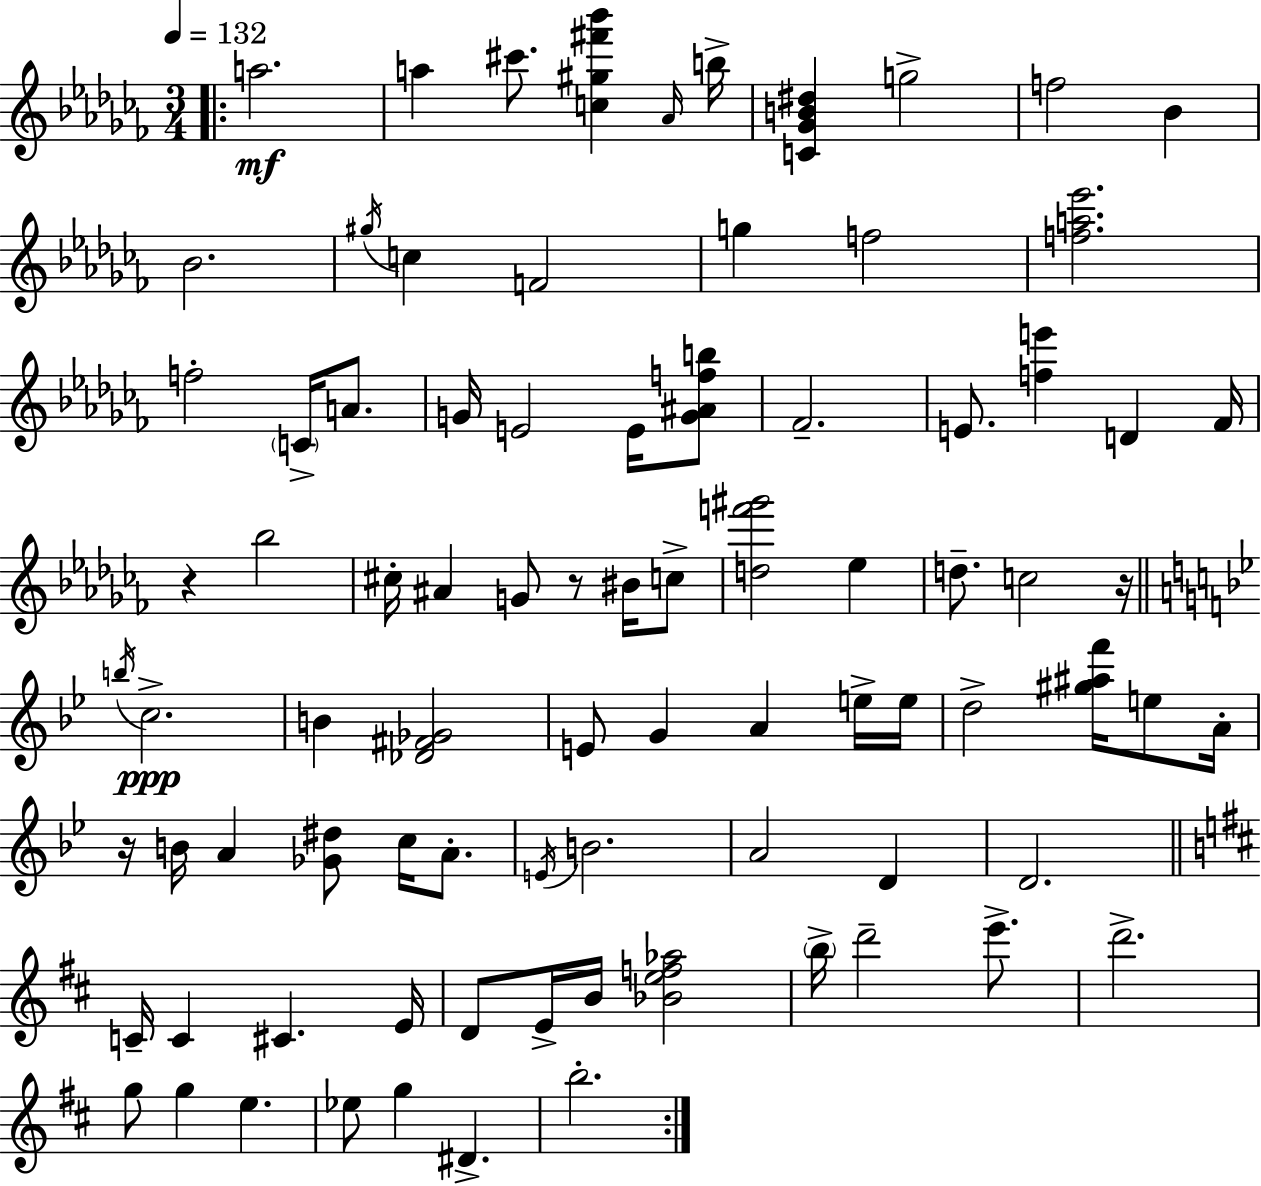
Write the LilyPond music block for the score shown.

{
  \clef treble
  \numericTimeSignature
  \time 3/4
  \key aes \minor
  \tempo 4 = 132
  \repeat volta 2 { \bar ".|:" a''2.\mf | a''4 cis'''8. <c'' gis'' fis''' bes'''>4 \grace { aes'16 } b''16-> | <c' ges' b' dis''>4 g''2-> | f''2 bes'4 | \break bes'2. | \acciaccatura { gis''16 } c''4 f'2 | g''4 f''2 | <f'' a'' ees'''>2. | \break f''2-. \parenthesize c'16-> a'8. | g'16 e'2 e'16 <g' ais' f'' b''>8 | fes'2.-- | e'8. <f'' e'''>4 d'4 fes'16 | \break r4 bes''2 | cis''16-. ais'4 g'8 r8 bis'16 c''8-> | <d'' f''' gis'''>2 ees''4 | d''8.-- c''2 r16 | \break \bar "||" \break \key g \minor \acciaccatura { b''16 }\ppp c''2.-> | b'4 <des' fis' ges'>2 | e'8 g'4 a'4 e''16-> e''16 | d''2-> <gis'' ais'' f'''>16 e''8 a'16-. | \break r16 b'16 a'4 <ges' dis''>8 c''16 a'8.-. | \acciaccatura { e'16 } b'2. | a'2 d'4 | d'2. | \break \bar "||" \break \key d \major c'16-- c'4 cis'4. e'16 | d'8 e'16-> b'16 <bes' e'' f'' aes''>2 | \parenthesize b''16-> d'''2-- e'''8.-> | d'''2.-> | \break g''8 g''4 e''4. | ees''8 g''4 dis'4.-> | b''2.-. | }
}